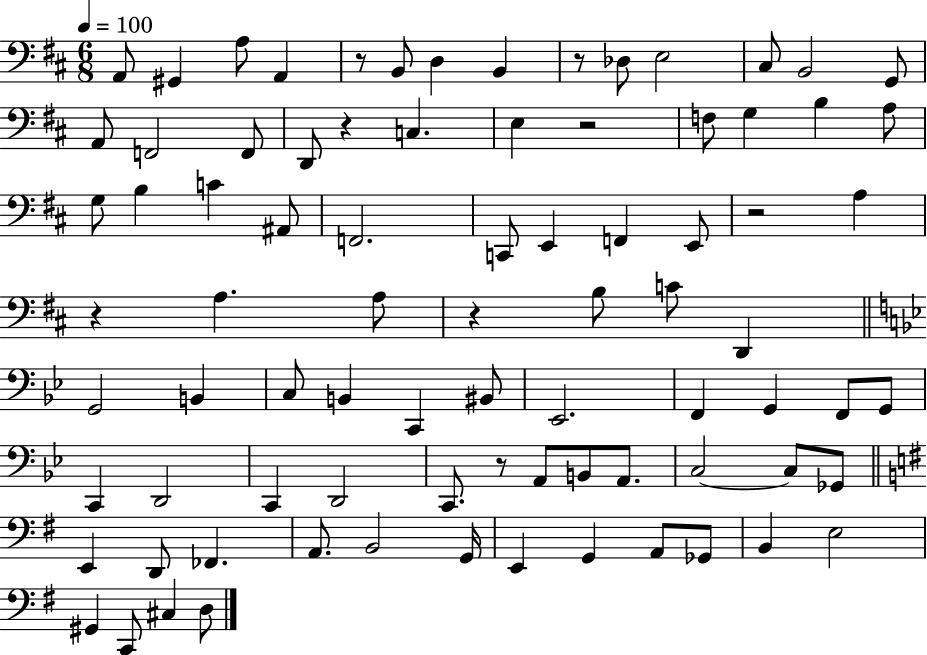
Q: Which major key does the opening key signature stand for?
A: D major